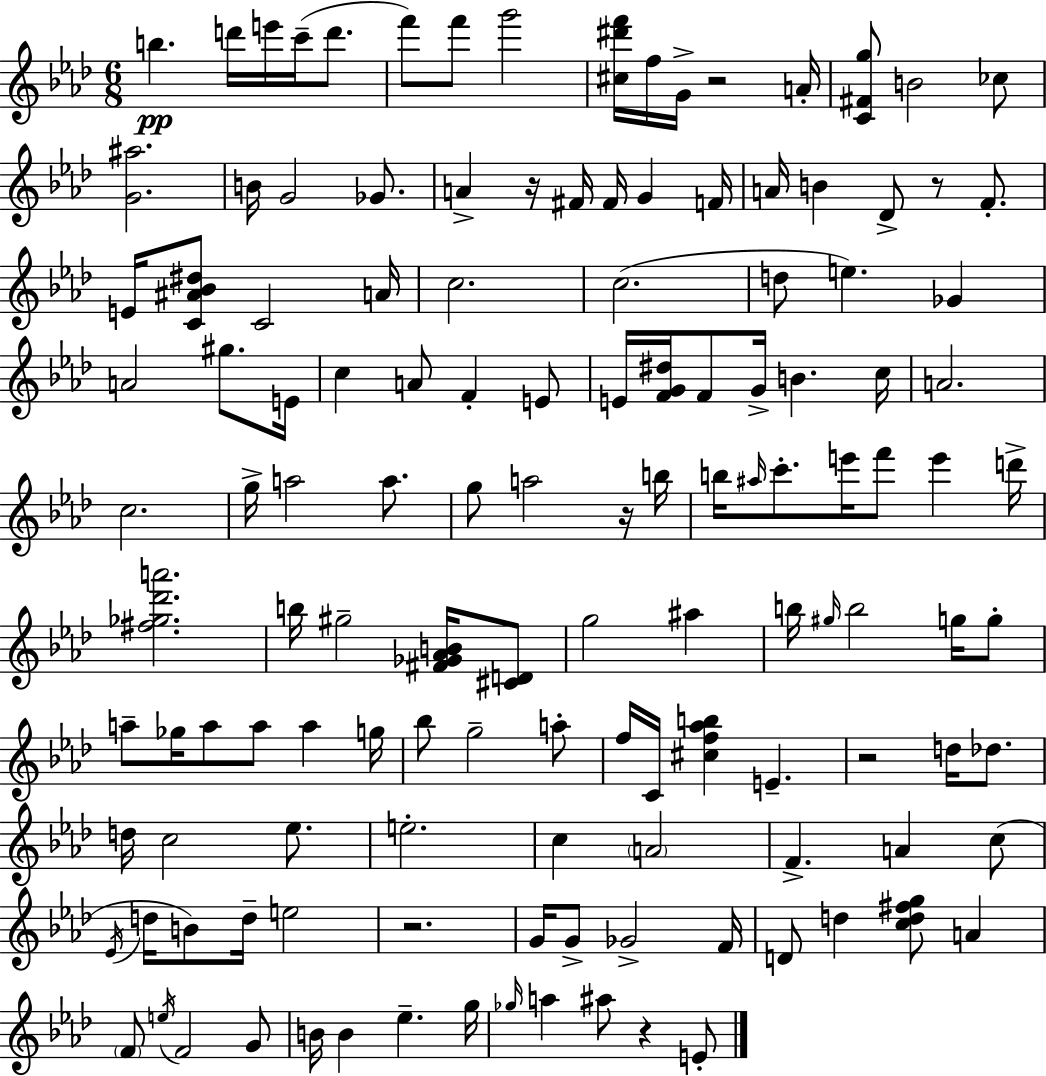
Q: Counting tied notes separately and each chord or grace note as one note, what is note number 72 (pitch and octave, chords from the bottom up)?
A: A#5